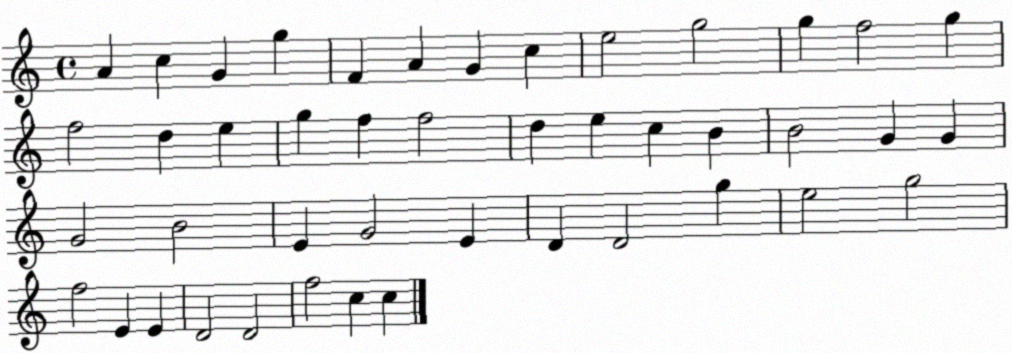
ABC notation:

X:1
T:
M:C
L:1/8
K:C
A2 c2 G2 g2 | F2 A2 G2 c2 | e4 g4 | g2 f4 g2 |
f4 d2 e2 | g2 f2 f4 | d2 e2 c2 B2 | B4 G2 G2 |
G4 B4 | E2 G4 E2 | D2 D4 g2 | e4 g4 |
f4 E2 E2 | D4 D4 | f4 c2 c2 |]